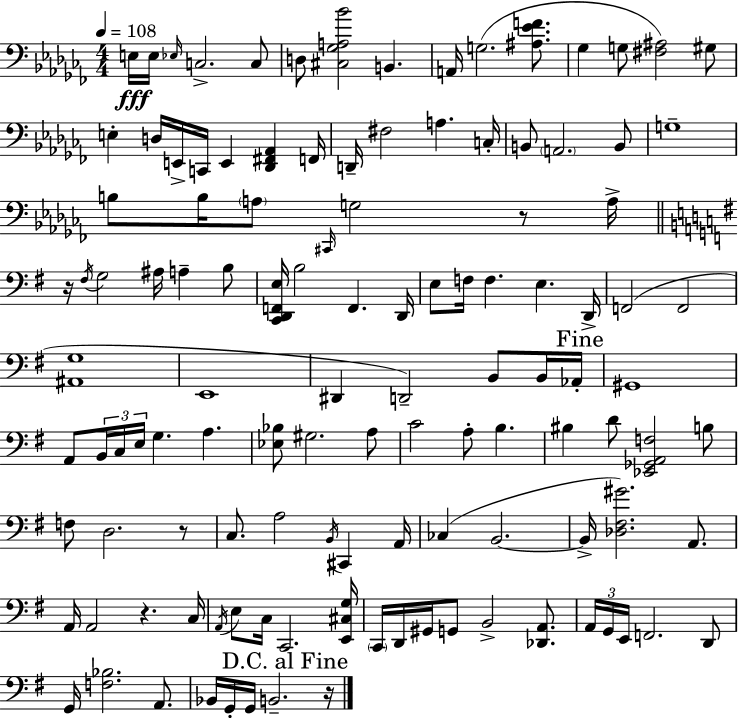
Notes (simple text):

E3/s E3/s {Eb3/s} C3/h. C3/e D3/e [C#3,Gb3,A3,Bb4]/h B2/q. A2/s G3/h. [A#3,Eb4,F4]/e. Gb3/q G3/e [F#3,A#3]/h G#3/e E3/q D3/s E2/s C2/s E2/q [Db2,F#2,Ab2]/q F2/s D2/s F#3/h A3/q. C3/s B2/e A2/h. B2/e G3/w B3/e B3/s A3/e {C#2/s} G3/h R/e A3/s R/s {F#3/s} G3/h A#3/s A3/q B3/e [C2,D2,F2,E3]/s B3/h F2/q. D2/s E3/e F3/s F3/q. E3/q. D2/s F2/h F2/h [A#2,G3]/w E2/w D#2/q D2/h B2/e B2/s Ab2/s G#2/w A2/e 3(B2/s C3/s E3/s) G3/q. A3/q. [Eb3,Bb3]/e G#3/h. A3/e C4/h A3/e B3/q. B#3/q D4/e [Eb2,Gb2,A2,F3]/h B3/e F3/e D3/h. R/e C3/e. A3/h {B2/s} C#2/q A2/s Cb3/q B2/h. B2/s [Db3,F#3,G#4]/h. A2/e. A2/s A2/h R/q. C3/s {A2/s} E3/e C3/s C2/h. [E2,C#3,G3]/s C2/s D2/s G#2/s G2/e B2/h [Db2,A2]/e. 3(A2/s G2/s E2/s) F2/h. D2/e G2/s [F3,Bb3]/h. A2/e. Bb2/s G2/s G2/s B2/h. R/s